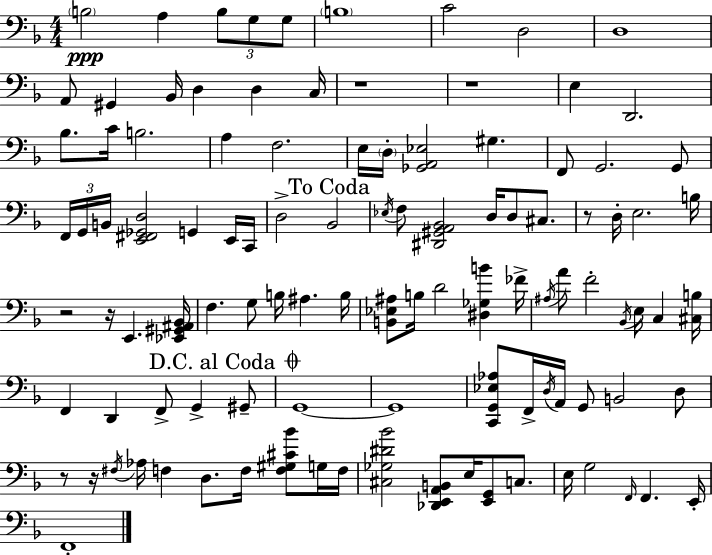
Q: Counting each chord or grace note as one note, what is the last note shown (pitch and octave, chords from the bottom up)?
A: F2